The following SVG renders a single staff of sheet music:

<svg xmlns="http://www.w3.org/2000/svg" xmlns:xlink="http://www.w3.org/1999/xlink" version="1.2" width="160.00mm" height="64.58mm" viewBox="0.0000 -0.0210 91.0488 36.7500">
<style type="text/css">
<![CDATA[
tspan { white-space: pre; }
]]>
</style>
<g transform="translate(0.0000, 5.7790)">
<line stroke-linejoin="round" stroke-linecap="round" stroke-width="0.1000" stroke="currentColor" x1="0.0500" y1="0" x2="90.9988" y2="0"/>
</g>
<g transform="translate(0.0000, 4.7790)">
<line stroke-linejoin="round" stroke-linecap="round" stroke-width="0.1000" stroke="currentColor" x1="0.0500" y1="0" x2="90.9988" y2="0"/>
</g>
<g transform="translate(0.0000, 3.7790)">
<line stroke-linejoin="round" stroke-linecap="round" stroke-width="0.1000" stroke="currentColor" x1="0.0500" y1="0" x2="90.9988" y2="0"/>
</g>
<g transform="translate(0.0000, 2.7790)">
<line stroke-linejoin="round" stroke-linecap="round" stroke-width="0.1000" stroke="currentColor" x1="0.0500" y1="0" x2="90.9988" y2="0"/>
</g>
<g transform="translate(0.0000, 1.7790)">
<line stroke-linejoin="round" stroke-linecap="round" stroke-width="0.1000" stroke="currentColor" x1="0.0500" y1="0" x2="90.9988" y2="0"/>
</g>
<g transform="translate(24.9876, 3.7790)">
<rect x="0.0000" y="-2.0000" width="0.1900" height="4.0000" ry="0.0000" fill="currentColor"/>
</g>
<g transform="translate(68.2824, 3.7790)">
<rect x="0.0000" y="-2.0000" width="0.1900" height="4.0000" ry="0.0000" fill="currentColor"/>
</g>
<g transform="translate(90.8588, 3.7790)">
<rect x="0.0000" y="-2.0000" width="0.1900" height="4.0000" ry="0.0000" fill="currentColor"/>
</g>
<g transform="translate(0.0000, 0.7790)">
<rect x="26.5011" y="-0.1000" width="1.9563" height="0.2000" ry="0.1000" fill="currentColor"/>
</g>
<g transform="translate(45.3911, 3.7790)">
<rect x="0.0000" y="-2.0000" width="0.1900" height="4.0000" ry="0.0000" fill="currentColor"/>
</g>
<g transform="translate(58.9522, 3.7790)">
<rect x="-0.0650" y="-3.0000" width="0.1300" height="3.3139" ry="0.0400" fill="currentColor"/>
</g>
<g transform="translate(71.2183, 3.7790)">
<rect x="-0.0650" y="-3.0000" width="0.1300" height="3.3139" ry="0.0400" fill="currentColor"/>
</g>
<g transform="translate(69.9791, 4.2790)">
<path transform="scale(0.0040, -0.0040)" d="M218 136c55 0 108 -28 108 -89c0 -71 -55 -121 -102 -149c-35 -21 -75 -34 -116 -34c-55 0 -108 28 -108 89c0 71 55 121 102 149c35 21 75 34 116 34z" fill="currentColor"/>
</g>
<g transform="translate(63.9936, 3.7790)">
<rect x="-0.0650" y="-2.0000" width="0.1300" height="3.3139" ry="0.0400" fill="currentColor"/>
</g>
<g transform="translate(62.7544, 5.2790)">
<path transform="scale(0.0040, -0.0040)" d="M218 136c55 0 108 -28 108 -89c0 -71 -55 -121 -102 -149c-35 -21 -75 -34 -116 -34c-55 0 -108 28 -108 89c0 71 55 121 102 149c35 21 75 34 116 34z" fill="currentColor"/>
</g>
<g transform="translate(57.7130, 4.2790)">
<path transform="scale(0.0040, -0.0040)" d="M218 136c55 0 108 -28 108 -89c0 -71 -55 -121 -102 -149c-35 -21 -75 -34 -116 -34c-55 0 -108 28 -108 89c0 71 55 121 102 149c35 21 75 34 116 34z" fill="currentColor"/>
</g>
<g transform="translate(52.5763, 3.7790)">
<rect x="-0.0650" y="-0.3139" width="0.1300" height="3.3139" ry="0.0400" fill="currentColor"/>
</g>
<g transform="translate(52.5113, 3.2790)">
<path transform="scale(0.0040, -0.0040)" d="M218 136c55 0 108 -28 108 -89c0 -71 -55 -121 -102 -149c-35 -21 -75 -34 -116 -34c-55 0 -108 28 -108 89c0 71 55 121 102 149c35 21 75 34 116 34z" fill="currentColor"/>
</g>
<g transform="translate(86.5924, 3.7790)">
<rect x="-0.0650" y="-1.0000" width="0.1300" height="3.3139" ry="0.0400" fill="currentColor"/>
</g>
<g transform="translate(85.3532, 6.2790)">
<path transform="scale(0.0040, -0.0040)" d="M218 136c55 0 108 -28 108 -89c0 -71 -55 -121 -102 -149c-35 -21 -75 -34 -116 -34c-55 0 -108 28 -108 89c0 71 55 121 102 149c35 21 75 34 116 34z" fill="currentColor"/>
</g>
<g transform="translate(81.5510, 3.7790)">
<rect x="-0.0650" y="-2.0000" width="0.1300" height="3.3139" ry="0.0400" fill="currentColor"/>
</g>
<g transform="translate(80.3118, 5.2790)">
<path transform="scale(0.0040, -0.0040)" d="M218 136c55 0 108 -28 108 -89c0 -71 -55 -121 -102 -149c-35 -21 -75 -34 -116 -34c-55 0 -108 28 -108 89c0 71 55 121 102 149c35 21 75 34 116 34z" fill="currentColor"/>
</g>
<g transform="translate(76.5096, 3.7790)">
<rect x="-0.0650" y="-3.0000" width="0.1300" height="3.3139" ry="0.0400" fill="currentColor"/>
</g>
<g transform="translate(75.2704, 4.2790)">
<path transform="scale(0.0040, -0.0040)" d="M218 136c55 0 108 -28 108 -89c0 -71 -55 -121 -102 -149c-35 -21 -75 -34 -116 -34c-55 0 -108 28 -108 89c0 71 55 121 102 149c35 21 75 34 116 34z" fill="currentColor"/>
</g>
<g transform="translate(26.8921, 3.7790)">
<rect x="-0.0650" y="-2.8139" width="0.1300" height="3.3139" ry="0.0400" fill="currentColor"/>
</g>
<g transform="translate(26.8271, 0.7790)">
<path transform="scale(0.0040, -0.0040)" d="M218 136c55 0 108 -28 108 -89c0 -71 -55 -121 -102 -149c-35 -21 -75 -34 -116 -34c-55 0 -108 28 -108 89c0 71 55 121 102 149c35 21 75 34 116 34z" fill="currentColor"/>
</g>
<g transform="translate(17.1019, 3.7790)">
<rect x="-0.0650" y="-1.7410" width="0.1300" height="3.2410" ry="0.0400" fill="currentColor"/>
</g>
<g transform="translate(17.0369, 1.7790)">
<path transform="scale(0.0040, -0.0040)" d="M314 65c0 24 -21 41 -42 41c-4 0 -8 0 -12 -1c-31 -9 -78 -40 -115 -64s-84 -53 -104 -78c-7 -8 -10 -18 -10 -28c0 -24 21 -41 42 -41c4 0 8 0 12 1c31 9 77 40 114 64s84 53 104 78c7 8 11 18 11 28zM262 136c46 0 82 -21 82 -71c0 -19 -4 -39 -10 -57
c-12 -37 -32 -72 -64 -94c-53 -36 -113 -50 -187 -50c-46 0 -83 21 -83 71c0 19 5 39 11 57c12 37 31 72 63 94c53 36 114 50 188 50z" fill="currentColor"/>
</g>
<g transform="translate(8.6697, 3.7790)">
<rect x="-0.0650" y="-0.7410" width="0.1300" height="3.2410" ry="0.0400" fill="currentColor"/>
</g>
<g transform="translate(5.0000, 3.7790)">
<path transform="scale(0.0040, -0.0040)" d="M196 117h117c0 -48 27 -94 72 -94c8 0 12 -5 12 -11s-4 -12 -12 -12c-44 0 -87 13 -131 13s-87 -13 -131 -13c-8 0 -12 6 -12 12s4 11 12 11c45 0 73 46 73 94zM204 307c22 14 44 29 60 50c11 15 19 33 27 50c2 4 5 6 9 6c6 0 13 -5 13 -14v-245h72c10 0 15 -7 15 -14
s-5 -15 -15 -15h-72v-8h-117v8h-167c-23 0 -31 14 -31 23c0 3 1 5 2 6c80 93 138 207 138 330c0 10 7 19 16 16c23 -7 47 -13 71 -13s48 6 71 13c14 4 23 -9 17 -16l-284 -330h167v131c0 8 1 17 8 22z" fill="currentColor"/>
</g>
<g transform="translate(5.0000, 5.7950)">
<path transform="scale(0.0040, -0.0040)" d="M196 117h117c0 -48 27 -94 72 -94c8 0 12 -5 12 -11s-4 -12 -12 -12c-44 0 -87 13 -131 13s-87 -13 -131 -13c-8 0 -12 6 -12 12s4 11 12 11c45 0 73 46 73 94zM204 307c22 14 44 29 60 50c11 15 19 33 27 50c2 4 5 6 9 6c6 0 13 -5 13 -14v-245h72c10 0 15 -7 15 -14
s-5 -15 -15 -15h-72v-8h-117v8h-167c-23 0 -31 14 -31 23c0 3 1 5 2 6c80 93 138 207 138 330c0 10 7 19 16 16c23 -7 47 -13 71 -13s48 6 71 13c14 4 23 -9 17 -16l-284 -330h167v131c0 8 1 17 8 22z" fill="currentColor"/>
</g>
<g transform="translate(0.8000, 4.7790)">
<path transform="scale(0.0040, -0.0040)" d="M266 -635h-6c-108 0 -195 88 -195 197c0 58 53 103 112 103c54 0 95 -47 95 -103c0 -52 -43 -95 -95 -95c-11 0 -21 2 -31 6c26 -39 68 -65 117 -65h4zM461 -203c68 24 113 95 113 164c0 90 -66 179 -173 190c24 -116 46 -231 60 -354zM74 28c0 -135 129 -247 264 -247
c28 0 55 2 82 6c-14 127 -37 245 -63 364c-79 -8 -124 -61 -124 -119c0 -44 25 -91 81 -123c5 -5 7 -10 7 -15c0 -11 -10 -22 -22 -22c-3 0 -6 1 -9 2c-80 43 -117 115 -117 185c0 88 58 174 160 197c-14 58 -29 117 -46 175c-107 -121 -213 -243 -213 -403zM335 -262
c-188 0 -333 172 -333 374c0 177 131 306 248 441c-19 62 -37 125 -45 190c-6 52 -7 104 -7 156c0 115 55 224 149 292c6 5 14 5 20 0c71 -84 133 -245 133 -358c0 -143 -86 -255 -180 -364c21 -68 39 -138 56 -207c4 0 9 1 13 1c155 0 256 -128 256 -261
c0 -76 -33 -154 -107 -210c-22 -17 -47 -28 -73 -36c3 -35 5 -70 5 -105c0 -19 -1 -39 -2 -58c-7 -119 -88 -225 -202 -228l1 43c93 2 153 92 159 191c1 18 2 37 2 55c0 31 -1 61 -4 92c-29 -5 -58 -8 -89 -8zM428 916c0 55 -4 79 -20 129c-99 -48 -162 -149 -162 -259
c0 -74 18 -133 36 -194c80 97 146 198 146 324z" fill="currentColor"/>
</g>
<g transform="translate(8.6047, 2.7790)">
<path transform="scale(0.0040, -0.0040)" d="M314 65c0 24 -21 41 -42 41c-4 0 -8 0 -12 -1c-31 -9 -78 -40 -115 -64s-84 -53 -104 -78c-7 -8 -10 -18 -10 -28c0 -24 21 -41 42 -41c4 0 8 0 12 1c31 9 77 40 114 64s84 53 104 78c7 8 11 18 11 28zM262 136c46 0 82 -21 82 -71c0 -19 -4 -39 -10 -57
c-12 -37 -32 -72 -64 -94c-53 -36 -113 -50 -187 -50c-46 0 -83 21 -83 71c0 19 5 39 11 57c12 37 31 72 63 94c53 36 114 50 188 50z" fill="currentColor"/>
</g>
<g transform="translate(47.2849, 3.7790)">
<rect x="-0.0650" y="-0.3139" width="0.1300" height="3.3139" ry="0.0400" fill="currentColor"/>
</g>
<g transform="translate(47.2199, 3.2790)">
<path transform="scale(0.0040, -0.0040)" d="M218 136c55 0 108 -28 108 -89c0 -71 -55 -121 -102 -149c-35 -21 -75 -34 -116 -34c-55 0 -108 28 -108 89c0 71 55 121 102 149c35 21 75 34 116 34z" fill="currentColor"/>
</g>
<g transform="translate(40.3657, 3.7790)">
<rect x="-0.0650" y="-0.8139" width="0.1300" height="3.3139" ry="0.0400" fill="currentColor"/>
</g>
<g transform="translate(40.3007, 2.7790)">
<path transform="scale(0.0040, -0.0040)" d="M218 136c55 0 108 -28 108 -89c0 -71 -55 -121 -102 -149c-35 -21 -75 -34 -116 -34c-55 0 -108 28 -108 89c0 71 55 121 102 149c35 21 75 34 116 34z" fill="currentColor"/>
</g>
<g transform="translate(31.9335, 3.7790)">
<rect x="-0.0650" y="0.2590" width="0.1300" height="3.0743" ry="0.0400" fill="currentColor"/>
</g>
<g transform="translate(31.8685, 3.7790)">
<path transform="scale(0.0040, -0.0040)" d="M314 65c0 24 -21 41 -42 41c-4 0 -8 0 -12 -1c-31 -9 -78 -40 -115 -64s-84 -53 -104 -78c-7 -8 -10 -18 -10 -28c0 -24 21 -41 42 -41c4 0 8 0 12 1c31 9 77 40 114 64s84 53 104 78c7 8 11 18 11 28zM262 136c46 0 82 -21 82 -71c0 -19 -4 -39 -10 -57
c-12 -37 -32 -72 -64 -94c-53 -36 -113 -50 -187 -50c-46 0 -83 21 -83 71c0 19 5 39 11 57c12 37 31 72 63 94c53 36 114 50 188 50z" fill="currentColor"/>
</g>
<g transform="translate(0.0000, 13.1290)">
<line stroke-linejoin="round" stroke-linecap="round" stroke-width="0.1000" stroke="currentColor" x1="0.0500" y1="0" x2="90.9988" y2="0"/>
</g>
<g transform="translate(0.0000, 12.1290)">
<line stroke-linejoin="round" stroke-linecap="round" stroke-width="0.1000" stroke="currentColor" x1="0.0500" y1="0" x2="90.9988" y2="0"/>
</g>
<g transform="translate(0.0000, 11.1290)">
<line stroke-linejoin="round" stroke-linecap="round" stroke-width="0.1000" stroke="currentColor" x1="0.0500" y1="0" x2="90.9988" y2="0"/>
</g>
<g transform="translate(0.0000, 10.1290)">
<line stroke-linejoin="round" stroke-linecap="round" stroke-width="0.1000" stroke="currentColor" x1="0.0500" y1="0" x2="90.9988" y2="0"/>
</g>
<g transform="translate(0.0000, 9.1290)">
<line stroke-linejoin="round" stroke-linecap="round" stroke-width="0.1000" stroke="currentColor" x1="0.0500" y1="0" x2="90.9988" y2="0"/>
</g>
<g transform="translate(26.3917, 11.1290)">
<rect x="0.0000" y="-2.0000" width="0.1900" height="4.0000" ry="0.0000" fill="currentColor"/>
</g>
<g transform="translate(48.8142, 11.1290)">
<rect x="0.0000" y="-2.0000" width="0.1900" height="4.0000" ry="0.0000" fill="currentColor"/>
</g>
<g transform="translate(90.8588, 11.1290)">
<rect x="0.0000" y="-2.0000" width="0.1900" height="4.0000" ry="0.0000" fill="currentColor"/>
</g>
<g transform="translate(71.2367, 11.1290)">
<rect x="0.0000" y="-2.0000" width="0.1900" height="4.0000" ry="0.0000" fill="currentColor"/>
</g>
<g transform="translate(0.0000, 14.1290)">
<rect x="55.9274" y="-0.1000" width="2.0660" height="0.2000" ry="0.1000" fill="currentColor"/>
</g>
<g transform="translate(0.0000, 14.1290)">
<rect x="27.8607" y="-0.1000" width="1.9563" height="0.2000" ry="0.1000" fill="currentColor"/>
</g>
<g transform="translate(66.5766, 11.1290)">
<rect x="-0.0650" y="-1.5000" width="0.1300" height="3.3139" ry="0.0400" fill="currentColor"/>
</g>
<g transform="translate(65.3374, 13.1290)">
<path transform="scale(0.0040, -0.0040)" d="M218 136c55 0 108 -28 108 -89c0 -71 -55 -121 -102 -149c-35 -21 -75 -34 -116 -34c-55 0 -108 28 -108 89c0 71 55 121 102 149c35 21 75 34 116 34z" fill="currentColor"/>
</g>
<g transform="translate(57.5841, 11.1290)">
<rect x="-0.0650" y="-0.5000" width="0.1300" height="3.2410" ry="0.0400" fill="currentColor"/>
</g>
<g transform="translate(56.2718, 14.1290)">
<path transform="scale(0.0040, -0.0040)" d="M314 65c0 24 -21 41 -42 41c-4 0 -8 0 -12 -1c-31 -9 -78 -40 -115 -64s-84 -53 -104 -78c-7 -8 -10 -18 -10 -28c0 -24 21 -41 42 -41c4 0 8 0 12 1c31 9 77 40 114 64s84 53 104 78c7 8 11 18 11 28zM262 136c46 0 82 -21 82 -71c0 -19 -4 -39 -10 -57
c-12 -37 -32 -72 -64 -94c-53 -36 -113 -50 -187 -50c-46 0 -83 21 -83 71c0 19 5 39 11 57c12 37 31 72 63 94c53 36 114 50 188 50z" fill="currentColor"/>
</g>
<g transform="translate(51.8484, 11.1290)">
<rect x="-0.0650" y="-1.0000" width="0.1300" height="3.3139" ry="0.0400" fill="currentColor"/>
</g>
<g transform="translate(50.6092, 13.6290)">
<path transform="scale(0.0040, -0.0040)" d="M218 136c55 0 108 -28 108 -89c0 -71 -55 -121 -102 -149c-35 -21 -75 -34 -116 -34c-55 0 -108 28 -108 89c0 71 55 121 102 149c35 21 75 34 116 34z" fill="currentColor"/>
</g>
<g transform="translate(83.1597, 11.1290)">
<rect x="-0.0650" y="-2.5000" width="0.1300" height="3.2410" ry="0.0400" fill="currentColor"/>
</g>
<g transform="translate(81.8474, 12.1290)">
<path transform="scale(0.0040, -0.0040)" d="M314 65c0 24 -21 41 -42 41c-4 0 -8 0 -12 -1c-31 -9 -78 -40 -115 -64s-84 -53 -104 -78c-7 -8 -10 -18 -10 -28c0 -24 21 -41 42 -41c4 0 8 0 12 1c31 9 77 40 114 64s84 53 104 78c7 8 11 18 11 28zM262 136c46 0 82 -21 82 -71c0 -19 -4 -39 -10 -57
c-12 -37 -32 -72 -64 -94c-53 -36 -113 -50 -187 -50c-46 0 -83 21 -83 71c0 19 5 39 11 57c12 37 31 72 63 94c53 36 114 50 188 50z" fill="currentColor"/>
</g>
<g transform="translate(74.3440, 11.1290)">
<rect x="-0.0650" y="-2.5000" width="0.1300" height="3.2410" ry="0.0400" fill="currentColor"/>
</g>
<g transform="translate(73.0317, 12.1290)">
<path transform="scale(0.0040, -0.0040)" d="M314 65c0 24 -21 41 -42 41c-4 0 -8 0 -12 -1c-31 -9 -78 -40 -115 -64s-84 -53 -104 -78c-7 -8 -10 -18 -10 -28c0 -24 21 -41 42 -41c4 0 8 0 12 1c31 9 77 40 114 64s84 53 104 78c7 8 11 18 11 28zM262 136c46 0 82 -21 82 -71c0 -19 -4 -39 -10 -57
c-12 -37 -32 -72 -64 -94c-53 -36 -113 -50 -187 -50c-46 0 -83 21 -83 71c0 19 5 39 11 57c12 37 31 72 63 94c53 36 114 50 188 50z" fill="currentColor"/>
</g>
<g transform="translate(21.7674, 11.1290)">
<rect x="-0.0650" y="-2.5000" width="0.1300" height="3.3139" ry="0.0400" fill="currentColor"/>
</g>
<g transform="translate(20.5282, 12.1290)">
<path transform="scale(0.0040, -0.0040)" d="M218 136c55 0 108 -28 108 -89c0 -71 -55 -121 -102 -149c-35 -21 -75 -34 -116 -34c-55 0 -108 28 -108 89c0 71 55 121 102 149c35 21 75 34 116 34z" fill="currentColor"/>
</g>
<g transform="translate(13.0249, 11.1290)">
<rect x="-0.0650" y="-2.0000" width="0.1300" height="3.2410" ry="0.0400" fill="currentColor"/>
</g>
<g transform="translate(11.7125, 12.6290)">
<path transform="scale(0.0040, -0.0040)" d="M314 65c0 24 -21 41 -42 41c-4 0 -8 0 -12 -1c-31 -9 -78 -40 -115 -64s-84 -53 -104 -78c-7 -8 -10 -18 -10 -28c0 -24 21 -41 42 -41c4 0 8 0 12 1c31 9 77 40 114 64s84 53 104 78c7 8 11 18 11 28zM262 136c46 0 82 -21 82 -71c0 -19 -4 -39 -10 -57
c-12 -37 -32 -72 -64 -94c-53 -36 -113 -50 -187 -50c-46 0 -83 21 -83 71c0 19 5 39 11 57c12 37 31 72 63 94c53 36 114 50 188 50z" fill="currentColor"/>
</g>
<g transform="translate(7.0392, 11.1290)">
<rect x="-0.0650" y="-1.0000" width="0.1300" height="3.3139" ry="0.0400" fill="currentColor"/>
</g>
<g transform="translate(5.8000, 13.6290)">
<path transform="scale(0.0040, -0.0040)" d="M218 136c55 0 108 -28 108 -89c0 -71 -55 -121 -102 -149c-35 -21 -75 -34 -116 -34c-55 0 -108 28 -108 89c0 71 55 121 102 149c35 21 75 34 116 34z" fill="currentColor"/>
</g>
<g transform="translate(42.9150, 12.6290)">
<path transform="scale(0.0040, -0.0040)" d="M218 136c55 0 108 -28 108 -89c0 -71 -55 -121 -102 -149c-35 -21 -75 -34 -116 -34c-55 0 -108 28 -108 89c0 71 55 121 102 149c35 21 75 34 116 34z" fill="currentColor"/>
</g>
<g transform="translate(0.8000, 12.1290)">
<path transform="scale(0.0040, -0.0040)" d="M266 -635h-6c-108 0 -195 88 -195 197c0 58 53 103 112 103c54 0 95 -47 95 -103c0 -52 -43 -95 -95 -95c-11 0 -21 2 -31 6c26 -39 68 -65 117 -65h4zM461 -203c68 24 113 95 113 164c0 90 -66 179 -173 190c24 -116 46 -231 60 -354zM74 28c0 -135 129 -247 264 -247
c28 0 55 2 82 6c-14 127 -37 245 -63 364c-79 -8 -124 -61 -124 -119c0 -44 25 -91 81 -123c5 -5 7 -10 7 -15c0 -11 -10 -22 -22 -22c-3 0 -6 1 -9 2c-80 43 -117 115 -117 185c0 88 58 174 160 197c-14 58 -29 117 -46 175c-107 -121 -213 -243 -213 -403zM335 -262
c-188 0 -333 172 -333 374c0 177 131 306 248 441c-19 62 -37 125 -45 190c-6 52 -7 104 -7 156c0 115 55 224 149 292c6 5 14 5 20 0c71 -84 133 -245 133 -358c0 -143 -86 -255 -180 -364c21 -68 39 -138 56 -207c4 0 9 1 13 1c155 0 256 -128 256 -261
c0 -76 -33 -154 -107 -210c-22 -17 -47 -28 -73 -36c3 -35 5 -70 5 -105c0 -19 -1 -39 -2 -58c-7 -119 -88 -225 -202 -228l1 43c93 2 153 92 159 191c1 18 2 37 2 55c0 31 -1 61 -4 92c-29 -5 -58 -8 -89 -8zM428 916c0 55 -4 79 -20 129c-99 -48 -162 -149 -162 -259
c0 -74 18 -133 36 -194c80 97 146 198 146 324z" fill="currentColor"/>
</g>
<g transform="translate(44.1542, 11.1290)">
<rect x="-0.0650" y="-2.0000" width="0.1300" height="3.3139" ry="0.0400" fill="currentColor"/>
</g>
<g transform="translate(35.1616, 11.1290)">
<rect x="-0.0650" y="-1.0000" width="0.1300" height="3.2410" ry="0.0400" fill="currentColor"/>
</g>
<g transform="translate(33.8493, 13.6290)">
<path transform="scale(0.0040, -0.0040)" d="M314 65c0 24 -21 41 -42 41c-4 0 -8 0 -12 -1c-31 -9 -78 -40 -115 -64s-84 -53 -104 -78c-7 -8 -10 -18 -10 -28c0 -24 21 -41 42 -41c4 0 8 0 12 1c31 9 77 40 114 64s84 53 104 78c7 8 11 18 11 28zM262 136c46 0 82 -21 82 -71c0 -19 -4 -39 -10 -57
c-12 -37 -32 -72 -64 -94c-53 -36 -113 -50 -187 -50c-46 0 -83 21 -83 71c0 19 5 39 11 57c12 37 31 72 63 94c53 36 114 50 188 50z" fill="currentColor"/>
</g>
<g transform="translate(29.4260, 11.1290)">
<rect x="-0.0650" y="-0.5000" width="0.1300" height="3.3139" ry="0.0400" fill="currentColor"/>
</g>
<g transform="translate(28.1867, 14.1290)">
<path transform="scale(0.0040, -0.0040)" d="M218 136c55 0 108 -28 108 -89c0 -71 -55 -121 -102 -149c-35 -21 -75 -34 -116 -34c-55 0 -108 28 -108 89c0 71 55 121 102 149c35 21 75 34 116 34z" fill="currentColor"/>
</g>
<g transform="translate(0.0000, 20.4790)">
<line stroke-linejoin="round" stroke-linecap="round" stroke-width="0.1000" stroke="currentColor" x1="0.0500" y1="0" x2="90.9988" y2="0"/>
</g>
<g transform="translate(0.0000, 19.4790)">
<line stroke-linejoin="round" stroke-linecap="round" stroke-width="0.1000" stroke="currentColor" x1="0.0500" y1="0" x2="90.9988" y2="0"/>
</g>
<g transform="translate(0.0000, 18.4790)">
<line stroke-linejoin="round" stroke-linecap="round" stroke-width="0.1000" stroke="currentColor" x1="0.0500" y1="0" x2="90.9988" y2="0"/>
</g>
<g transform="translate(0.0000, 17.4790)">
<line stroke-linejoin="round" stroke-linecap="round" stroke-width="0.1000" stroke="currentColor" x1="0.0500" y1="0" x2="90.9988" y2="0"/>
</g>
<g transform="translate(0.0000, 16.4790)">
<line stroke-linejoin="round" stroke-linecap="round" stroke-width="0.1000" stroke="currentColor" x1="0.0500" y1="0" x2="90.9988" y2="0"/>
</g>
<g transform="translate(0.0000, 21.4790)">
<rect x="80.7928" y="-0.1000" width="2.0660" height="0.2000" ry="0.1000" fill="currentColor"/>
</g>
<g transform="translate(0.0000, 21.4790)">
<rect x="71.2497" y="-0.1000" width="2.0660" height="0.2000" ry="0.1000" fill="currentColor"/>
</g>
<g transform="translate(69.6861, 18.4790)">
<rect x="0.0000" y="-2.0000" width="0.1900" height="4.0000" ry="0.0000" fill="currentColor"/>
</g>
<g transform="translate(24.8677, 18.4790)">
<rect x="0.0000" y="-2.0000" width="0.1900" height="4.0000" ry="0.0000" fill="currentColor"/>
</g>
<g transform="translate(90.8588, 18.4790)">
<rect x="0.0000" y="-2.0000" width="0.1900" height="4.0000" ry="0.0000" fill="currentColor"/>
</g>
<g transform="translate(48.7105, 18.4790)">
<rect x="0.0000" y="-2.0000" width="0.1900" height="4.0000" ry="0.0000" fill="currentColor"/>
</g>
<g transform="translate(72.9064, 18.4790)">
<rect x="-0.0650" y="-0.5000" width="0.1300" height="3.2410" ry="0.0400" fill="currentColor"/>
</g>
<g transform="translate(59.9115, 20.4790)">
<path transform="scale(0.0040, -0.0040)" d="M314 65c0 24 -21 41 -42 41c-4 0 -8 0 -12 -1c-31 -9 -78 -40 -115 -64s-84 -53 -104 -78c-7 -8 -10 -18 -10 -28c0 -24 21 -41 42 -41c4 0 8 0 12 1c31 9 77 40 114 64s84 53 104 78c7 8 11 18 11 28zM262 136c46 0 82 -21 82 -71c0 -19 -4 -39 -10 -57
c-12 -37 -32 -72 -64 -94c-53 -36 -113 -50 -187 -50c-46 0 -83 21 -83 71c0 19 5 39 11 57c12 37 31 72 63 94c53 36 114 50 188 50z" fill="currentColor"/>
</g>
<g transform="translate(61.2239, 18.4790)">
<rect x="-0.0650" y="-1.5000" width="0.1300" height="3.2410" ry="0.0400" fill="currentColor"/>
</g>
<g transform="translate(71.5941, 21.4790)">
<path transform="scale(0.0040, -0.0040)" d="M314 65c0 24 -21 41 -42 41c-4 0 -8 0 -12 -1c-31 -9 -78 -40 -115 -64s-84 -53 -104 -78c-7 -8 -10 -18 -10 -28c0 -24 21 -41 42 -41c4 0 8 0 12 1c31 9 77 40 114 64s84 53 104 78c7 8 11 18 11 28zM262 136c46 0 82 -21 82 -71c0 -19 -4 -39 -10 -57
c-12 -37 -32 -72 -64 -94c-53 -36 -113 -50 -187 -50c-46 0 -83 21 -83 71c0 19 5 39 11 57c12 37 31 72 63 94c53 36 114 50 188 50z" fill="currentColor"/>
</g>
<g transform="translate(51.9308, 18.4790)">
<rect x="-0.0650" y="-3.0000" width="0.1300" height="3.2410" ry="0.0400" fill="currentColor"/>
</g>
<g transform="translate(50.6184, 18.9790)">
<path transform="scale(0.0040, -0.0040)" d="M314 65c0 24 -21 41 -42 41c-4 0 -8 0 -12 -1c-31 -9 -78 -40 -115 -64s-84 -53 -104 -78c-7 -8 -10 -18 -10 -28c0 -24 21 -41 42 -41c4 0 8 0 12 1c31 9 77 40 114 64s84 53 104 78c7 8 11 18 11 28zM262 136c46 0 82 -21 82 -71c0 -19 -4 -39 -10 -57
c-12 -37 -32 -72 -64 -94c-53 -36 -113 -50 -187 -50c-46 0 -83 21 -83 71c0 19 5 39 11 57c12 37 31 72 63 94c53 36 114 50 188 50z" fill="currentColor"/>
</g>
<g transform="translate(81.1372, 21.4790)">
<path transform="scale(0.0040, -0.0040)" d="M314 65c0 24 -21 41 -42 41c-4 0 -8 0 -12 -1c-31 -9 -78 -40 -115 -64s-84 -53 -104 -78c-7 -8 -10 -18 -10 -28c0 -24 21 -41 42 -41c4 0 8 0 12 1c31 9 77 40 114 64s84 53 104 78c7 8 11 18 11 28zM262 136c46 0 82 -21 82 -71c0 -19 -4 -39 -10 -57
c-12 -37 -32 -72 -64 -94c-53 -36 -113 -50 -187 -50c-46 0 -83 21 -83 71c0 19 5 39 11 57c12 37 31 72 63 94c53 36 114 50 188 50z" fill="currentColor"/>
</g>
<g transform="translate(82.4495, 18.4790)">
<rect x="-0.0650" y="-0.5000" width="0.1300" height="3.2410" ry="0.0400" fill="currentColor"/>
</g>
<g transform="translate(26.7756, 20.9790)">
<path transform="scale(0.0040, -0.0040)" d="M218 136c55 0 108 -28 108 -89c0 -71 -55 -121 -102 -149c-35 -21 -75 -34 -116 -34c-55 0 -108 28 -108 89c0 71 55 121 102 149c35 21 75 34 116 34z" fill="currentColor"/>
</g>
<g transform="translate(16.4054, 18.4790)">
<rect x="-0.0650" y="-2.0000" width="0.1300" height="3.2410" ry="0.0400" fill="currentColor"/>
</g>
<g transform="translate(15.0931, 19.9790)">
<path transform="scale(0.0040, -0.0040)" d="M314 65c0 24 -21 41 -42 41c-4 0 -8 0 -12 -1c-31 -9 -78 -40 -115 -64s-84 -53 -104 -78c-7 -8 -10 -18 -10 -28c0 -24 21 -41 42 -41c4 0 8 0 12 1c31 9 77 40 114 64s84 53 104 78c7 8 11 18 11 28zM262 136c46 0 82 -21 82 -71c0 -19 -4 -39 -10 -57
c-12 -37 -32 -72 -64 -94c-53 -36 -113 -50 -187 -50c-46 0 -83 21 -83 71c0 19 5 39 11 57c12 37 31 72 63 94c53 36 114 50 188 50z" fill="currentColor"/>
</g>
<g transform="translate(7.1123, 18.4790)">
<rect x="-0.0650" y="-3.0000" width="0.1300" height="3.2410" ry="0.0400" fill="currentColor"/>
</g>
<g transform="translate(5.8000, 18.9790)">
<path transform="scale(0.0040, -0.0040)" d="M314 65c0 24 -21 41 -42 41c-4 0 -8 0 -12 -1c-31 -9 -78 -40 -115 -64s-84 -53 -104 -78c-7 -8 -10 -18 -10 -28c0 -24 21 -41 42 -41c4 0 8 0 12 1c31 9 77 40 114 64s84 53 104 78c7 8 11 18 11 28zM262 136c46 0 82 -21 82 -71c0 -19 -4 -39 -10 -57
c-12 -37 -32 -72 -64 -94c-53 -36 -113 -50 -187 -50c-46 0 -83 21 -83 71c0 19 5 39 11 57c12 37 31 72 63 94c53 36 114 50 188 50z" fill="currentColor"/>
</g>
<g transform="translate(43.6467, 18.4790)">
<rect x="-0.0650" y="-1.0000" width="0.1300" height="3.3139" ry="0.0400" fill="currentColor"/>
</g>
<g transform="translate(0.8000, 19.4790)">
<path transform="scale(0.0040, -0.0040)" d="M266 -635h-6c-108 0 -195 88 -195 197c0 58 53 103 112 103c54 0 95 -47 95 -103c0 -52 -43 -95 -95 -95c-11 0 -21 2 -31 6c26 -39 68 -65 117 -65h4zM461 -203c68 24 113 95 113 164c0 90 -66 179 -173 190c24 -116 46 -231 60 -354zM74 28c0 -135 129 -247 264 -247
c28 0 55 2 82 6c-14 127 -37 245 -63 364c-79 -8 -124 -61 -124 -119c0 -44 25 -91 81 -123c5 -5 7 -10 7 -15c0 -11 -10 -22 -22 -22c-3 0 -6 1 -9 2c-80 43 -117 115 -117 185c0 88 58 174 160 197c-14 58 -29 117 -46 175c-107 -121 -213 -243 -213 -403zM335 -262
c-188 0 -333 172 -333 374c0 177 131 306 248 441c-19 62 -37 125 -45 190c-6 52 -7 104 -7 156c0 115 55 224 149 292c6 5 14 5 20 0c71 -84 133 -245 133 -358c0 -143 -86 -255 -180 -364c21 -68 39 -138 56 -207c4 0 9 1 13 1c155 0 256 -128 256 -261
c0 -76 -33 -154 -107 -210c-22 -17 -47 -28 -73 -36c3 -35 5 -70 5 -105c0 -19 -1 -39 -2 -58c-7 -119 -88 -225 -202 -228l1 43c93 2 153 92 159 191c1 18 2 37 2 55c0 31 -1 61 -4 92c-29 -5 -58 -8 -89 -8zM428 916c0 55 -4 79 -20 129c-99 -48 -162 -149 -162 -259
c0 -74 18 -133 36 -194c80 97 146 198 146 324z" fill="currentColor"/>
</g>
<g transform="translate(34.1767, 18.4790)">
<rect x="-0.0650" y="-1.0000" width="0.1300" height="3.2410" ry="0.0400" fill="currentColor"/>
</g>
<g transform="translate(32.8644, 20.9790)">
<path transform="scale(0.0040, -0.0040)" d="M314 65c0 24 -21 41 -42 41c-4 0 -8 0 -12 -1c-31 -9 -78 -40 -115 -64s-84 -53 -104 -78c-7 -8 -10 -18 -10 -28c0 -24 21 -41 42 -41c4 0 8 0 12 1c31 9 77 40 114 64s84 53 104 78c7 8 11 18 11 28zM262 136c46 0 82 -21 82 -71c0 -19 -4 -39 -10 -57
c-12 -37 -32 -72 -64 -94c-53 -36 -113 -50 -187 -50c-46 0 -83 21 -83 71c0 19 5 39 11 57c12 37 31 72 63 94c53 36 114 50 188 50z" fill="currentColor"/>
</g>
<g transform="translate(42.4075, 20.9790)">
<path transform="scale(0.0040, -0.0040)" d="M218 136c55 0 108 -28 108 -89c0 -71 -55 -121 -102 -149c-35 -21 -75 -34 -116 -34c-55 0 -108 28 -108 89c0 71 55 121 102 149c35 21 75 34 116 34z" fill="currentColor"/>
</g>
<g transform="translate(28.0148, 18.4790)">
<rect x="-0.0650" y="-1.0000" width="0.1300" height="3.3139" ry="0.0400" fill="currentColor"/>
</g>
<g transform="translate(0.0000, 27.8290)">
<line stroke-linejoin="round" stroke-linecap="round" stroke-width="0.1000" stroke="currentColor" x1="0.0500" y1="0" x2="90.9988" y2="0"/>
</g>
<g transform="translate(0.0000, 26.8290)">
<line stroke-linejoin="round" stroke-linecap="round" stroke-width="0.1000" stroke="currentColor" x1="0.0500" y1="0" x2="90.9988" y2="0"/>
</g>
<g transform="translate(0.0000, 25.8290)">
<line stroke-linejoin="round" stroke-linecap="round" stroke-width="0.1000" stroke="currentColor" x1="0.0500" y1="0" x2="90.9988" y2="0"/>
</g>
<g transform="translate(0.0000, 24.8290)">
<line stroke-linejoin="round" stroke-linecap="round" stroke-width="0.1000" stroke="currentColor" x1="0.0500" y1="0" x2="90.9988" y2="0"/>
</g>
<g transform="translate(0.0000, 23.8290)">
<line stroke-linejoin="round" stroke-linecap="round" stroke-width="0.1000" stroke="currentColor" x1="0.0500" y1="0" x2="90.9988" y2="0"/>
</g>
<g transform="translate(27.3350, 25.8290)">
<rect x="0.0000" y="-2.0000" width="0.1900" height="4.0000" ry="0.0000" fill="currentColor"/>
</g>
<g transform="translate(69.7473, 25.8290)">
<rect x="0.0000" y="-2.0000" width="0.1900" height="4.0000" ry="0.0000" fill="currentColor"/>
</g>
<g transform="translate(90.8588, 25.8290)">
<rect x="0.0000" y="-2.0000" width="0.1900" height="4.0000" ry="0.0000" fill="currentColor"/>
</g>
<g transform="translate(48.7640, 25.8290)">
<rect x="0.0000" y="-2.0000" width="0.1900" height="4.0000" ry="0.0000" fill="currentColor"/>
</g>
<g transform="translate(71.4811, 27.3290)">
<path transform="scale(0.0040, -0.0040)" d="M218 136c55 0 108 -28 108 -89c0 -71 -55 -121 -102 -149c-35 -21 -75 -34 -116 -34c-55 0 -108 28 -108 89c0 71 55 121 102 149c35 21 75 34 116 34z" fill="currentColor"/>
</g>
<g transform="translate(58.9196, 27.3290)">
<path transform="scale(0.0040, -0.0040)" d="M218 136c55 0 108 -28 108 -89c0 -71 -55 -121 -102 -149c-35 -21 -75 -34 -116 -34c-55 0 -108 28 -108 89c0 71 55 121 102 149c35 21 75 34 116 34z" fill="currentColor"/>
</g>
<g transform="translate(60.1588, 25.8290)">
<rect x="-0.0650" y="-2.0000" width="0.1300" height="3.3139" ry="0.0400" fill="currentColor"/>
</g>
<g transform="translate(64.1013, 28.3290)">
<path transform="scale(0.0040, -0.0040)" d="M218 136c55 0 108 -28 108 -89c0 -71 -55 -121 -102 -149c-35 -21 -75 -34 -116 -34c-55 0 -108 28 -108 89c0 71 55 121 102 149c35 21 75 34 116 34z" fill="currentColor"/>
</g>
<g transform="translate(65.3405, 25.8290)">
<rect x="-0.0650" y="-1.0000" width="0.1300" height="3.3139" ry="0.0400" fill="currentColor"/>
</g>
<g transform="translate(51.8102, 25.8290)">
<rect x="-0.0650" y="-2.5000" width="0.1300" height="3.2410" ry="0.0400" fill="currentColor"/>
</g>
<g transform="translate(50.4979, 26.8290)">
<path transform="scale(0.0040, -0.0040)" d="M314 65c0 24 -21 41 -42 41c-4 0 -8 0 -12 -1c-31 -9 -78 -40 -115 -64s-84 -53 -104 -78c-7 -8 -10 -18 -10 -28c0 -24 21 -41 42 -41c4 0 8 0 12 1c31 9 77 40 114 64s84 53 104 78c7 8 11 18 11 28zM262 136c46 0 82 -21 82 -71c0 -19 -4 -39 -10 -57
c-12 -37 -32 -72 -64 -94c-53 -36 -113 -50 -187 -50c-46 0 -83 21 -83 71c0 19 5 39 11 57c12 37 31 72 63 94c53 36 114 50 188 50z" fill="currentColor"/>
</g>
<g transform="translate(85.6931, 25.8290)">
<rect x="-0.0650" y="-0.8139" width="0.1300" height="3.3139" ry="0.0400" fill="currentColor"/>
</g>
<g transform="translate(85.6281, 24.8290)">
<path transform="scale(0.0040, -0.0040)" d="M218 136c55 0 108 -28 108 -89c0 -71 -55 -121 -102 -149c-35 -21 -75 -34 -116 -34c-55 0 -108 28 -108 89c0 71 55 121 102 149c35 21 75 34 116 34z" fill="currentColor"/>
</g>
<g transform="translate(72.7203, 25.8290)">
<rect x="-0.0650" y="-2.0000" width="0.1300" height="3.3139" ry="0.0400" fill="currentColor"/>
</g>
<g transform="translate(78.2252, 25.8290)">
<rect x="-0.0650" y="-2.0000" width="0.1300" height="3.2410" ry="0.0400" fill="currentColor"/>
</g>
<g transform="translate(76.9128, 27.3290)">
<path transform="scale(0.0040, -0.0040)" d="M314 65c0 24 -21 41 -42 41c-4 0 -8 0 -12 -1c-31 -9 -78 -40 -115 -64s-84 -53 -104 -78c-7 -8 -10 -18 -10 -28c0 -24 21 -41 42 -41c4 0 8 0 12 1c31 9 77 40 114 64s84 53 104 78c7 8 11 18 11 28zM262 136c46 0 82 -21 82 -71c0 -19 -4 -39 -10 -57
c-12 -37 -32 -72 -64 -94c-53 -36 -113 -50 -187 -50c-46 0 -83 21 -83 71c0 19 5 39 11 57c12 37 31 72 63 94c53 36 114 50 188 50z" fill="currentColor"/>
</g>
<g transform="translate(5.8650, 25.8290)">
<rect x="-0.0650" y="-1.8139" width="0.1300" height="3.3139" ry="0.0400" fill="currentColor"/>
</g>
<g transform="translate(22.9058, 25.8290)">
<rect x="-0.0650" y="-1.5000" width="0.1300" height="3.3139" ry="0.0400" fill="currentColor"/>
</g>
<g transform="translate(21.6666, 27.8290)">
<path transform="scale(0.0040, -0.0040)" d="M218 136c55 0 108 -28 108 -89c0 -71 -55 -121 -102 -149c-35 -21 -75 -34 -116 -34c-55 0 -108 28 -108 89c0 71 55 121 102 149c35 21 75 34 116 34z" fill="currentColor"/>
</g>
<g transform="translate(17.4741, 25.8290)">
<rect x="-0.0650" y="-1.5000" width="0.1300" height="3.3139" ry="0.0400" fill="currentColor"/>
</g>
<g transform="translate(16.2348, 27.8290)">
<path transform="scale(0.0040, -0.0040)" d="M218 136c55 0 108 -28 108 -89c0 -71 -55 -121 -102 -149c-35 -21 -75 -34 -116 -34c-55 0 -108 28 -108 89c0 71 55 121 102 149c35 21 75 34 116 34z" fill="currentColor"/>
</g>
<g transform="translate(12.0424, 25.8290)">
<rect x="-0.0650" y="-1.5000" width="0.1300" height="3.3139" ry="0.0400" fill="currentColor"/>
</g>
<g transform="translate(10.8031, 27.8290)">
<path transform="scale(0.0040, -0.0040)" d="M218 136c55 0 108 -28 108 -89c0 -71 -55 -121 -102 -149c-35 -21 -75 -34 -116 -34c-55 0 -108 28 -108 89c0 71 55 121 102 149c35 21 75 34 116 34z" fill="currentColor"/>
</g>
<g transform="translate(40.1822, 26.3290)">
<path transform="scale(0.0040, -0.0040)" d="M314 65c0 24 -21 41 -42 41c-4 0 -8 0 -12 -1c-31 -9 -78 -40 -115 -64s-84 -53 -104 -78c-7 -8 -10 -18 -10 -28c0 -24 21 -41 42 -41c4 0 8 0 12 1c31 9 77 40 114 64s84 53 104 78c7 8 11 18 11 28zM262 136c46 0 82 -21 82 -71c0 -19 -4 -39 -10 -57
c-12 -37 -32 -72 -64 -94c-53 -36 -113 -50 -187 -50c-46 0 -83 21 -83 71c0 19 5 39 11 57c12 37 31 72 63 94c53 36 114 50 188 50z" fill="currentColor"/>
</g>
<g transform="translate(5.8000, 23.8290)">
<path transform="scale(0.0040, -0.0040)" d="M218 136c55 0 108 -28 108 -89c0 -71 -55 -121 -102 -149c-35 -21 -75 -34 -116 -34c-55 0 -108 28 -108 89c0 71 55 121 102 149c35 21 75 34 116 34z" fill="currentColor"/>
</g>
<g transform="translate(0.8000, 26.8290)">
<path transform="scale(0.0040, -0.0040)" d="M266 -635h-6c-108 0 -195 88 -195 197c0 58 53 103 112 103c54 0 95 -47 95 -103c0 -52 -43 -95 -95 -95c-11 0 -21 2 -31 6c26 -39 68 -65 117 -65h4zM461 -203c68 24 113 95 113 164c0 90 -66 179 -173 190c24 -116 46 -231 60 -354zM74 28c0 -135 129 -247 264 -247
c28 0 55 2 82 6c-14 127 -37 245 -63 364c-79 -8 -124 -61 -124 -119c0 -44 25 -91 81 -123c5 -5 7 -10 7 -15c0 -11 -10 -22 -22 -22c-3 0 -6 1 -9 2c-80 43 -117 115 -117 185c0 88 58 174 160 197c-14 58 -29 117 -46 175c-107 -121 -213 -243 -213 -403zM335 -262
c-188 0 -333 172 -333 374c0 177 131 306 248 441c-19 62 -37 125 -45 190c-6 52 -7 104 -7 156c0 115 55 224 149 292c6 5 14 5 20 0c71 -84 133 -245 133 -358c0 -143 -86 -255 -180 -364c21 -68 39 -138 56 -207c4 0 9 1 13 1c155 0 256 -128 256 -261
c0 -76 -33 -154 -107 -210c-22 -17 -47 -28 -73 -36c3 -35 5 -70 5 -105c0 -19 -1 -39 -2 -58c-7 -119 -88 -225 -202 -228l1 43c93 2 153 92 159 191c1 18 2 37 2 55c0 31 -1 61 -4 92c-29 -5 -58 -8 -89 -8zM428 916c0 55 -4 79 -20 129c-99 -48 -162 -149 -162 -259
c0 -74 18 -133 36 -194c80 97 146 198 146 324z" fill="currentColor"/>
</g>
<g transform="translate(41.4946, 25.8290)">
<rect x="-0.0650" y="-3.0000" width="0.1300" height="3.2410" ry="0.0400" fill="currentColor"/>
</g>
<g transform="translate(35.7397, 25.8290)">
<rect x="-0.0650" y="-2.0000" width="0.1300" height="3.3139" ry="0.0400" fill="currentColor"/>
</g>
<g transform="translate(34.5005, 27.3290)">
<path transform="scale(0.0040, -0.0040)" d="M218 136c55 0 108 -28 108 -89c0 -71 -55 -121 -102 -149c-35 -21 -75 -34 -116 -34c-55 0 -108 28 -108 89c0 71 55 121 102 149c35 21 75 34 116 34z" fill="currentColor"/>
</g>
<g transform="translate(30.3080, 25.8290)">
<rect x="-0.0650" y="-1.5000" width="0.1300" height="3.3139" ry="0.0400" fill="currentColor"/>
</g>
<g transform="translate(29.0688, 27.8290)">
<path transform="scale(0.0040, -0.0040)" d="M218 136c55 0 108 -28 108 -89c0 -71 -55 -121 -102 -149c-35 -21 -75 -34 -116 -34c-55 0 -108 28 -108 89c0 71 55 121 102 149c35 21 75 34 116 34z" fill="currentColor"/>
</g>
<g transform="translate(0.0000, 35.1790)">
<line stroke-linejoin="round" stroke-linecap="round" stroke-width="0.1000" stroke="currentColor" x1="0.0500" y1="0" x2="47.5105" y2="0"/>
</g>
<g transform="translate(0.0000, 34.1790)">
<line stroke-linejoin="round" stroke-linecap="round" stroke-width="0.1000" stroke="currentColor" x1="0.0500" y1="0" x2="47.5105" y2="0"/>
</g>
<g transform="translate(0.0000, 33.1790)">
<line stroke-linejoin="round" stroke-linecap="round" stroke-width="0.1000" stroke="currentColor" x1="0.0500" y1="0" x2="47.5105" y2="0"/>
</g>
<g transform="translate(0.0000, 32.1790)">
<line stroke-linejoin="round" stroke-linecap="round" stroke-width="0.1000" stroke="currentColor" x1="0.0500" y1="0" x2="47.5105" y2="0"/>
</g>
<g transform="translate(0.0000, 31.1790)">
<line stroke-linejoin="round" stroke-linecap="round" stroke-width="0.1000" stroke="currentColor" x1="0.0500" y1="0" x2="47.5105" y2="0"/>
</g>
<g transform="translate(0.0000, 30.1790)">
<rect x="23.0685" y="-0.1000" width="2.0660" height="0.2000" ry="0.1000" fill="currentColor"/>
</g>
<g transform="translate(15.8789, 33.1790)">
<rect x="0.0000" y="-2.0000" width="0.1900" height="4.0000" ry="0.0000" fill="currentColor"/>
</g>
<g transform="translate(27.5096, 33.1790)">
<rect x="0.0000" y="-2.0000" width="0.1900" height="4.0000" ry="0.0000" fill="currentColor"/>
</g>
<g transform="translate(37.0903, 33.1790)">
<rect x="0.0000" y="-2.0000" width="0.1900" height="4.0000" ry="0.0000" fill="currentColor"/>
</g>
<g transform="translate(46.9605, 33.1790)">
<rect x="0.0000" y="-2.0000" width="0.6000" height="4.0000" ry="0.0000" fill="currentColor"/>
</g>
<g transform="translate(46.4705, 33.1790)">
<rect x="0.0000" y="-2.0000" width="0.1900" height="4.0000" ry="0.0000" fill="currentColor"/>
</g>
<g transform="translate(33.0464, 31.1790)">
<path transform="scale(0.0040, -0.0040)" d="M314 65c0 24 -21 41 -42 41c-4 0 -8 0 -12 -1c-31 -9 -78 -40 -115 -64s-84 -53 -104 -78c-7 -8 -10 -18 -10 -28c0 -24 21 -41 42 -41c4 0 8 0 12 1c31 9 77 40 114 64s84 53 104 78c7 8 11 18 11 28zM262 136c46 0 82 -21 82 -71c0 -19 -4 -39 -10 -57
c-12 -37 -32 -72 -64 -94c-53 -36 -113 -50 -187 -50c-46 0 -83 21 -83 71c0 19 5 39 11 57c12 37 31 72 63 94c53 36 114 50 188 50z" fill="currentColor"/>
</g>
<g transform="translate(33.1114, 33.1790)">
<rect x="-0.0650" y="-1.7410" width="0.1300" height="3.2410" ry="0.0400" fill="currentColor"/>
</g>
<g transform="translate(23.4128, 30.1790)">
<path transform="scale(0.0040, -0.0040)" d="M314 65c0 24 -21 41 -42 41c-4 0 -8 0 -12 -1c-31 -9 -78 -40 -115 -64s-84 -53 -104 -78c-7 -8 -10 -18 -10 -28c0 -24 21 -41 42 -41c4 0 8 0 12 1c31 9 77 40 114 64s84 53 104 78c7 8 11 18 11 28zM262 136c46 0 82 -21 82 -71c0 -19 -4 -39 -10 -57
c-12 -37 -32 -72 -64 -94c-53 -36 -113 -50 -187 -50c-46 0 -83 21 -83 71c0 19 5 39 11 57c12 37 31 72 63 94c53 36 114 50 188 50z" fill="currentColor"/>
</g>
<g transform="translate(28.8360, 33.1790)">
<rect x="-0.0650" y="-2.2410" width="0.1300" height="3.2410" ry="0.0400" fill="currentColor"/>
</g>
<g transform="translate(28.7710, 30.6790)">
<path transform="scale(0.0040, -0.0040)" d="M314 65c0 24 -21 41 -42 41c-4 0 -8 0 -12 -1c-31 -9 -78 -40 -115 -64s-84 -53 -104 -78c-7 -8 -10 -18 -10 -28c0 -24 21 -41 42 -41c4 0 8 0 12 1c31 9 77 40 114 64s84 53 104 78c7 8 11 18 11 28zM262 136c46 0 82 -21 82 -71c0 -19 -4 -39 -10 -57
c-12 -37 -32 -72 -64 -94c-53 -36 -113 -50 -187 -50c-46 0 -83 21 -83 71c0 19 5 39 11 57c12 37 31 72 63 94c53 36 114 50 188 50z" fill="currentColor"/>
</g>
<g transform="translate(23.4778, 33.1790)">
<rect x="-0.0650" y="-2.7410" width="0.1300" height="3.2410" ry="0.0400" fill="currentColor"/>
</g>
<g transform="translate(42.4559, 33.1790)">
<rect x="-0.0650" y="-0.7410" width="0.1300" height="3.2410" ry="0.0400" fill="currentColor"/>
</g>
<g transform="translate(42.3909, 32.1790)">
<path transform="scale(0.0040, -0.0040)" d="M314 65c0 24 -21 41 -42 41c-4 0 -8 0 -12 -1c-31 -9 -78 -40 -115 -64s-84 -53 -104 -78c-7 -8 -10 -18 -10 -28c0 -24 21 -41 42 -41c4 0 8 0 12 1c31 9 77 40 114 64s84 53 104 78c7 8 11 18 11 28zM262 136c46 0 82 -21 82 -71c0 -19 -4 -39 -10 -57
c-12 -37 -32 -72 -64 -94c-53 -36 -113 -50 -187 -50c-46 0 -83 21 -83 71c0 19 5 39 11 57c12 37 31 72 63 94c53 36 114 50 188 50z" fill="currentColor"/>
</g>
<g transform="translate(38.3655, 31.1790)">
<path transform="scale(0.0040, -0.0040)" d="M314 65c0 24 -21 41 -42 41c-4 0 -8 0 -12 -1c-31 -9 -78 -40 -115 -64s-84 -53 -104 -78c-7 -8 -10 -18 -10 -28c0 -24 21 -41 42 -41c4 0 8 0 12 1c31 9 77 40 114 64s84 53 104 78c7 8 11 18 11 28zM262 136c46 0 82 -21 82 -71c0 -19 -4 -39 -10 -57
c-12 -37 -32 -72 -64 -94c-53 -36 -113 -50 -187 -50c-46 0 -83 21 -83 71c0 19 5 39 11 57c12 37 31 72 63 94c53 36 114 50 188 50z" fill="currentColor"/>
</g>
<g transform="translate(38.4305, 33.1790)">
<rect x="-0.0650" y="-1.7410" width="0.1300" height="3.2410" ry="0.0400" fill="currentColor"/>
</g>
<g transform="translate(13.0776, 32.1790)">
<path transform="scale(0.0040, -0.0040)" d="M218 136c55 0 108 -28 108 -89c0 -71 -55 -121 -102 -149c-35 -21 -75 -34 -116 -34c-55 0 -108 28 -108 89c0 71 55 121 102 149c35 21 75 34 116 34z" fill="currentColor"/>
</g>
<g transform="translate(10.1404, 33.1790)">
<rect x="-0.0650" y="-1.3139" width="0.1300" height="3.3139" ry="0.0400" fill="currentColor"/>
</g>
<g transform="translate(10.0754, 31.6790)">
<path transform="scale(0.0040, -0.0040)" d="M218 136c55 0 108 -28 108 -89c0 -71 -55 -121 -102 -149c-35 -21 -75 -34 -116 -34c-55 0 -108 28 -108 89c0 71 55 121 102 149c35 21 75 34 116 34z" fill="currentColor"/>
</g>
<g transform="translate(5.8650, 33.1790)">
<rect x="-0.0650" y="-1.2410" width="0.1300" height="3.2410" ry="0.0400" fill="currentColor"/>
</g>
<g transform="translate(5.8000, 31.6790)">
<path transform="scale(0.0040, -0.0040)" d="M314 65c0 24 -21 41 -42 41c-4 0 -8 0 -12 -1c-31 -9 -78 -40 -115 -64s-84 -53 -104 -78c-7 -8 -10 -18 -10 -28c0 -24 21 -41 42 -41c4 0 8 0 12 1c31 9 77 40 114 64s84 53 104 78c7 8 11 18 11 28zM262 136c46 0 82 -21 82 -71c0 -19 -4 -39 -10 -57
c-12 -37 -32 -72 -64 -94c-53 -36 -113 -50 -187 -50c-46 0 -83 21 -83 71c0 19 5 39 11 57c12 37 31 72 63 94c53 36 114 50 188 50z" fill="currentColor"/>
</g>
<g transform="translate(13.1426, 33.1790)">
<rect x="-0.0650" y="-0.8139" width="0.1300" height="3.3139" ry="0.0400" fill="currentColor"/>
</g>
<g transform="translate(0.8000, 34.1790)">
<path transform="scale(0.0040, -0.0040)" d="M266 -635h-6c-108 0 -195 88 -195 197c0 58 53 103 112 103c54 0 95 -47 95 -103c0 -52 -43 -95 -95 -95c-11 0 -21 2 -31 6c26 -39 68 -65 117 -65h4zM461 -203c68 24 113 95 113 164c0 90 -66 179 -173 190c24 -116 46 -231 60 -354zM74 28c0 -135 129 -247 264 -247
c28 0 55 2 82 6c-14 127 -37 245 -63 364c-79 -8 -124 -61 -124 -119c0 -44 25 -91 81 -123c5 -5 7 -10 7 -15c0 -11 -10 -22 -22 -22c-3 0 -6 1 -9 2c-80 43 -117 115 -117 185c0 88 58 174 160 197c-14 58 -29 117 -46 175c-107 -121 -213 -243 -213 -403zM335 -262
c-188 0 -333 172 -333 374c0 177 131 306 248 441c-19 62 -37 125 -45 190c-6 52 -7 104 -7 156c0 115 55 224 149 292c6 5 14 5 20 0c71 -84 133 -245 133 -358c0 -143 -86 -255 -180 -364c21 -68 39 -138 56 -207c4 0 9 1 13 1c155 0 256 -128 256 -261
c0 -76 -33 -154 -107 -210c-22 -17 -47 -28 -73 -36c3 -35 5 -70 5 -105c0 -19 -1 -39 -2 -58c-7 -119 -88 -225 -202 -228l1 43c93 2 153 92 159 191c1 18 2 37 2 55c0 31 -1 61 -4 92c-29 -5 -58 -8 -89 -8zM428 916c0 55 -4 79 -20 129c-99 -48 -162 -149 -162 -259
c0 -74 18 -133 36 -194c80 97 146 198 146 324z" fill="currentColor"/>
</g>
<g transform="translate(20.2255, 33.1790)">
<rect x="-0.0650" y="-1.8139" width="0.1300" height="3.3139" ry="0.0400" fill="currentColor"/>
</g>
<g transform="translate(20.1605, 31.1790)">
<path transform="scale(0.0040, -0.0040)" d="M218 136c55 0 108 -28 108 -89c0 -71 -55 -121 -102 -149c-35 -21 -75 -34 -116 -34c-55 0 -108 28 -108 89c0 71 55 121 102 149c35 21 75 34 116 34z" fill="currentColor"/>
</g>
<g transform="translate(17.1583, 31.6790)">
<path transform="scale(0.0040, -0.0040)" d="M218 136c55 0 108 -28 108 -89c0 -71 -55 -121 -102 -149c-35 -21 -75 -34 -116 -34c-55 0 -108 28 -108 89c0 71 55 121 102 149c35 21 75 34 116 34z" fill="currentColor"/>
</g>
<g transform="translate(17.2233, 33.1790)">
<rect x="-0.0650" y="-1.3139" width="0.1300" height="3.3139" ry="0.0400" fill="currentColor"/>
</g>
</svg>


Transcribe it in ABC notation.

X:1
T:
M:4/4
L:1/8
K:C
d4 f4 | a2 B4 d2 | c2 c2 A2 F2 | A2 A2 F2 D2 |
D2 F4 G2 | C2 D4 F2 | D2 C4 E2 | G4 G4 |
A4 F4 | D2 D4 D2 | A4 E4 | C4 C4 |
f2 E2 E2 E2 | E2 F2 A4 | G4 F2 D2 | F2 F4 d2 |
e4 e2 d2 | e2 f2 a4 | g4 f4 | f4 d4 |]